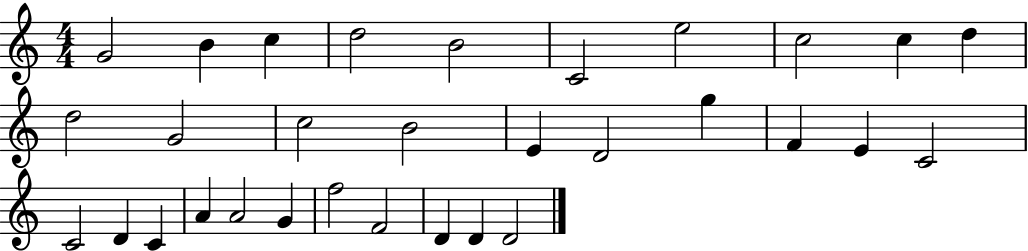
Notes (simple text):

G4/h B4/q C5/q D5/h B4/h C4/h E5/h C5/h C5/q D5/q D5/h G4/h C5/h B4/h E4/q D4/h G5/q F4/q E4/q C4/h C4/h D4/q C4/q A4/q A4/h G4/q F5/h F4/h D4/q D4/q D4/h